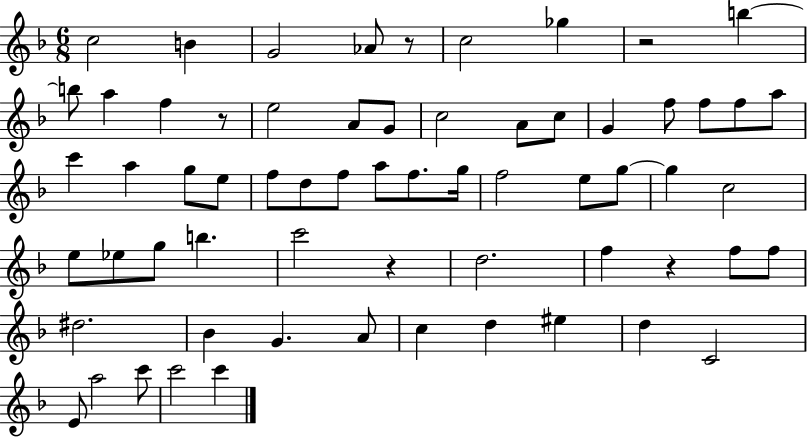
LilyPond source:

{
  \clef treble
  \numericTimeSignature
  \time 6/8
  \key f \major
  c''2 b'4 | g'2 aes'8 r8 | c''2 ges''4 | r2 b''4~ | \break b''8 a''4 f''4 r8 | e''2 a'8 g'8 | c''2 a'8 c''8 | g'4 f''8 f''8 f''8 a''8 | \break c'''4 a''4 g''8 e''8 | f''8 d''8 f''8 a''8 f''8. g''16 | f''2 e''8 g''8~ | g''4 c''2 | \break e''8 ees''8 g''8 b''4. | c'''2 r4 | d''2. | f''4 r4 f''8 f''8 | \break dis''2. | bes'4 g'4. a'8 | c''4 d''4 eis''4 | d''4 c'2 | \break e'8 a''2 c'''8 | c'''2 c'''4 | \bar "|."
}